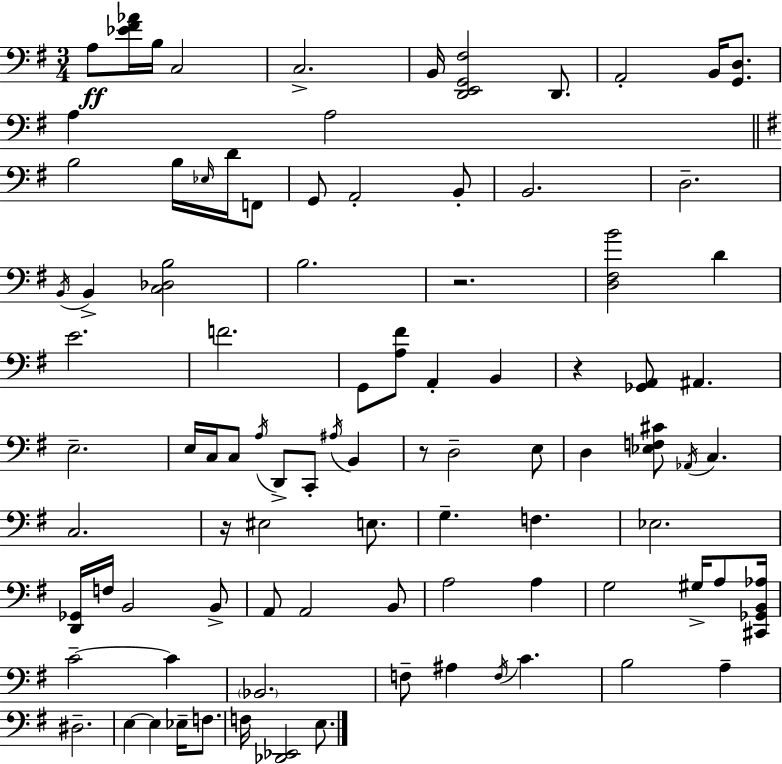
{
  \clef bass
  \numericTimeSignature
  \time 3/4
  \key g \major
  a8\ff <ees' fis' aes'>16 b16 c2 | c2.-> | b,16 <d, e, g, fis>2 d,8. | a,2-. b,16 <g, d>8. | \break a4 a2 | \bar "||" \break \key e \minor b2 b16 \grace { ees16 } d'16 f,8 | g,8 a,2-. b,8-. | b,2. | d2.-- | \break \acciaccatura { b,16 } b,4-> <c des b>2 | b2. | r2. | <d fis b'>2 d'4 | \break e'2. | f'2. | g,8 <a fis'>8 a,4-. b,4 | r4 <ges, a,>8 ais,4. | \break e2.-- | e16 c16 c8 \acciaccatura { a16 } d,8-> c,8-. \acciaccatura { ais16 } b,4 | r8 d2-- e8 | d4 <ees f cis'>8 \acciaccatura { aes,16 } c4. | \break c2. | r16 eis2 e8. | g4.-- f4. | ees2. | \break <d, ges,>16 f16 b,2 b,8-> | a,8 a,2 b,8 | a2 a4 | g2 gis16-> a8 <cis, ges, b, aes>16 | \break c'2--~ c'4 | \parenthesize bes,2. | f8-- ais4 \acciaccatura { f16 } c'4. | b2 a4-- | \break dis2.-- | e4~ e4 ees16-- f8. | f16 <des, ees,>2 e8. | \bar "|."
}